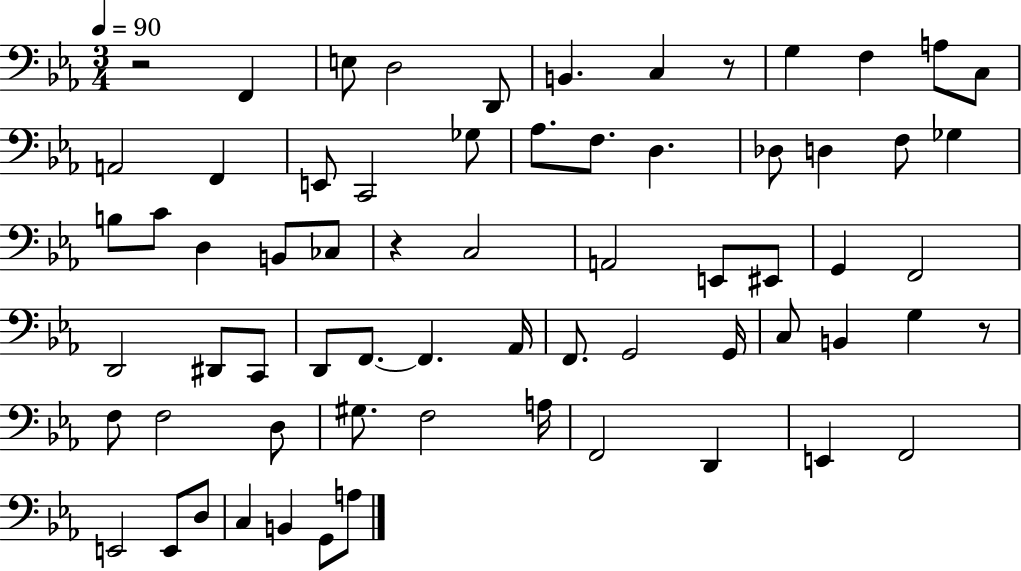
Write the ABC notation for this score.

X:1
T:
M:3/4
L:1/8
Q:1/4=90
K:Eb clef=bass
z4 F,,2 | =E, D,4 D,, | =B,,3 C,2 z | G,2 F,2 =A, C, |
=A,,4 F,,2 | =E,, C,,4 _G, | A,3/2 F,3/2 D,3 | _D, =D,2 F, _G,2 |
=B, C D,2 =B,, _C, | z2 C,4 | =A,,4 =E,, ^E,, | G,,2 F,,4 |
D,,4 ^D,, C,, | D,, F,,3/2- F,,3 A,,/2 | F,,3/2 G,,4 G,,/2 | C, =B,,2 G,2 z |
F, F,4 D, | ^G,3/2 F,4 =A,/2 | F,,4 D,,2 | =E,,2 F,,4 |
=E,,4 =E,, D, | C,2 =B,,2 G,, =A, |]